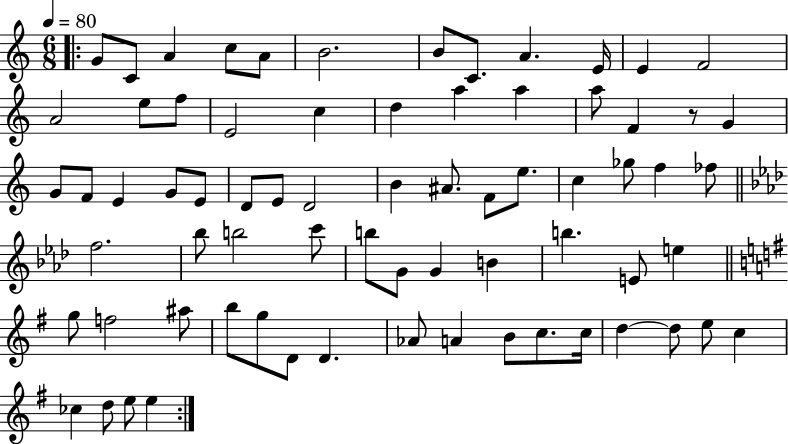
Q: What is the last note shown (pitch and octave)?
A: E5